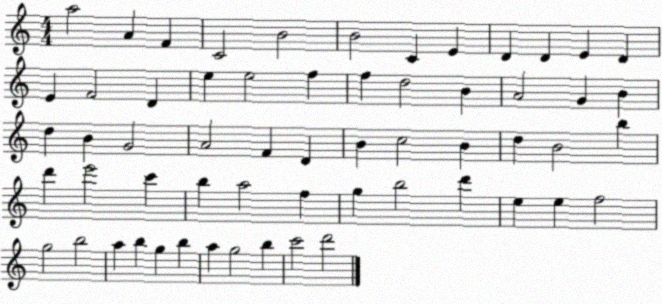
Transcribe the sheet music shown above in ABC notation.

X:1
T:
M:4/4
L:1/8
K:C
a4 A2 F2 | C4 B4 | B4 C2 E2 | D2 D2 E2 D2 |
E2 F4 D2 | e2 e4 f2 | f2 d4 B2 | A4 G2 B2 |
d2 B2 G4 | A4 F2 D2 | B2 c4 B2 | d2 B4 b2 |
d'2 e'4 c'2 | b2 a4 f2 | g2 b4 d'2 | e2 e2 f4 |
g4 b4 | a2 b2 g2 b2 | a2 g4 b2 | c'4 d'4 |]